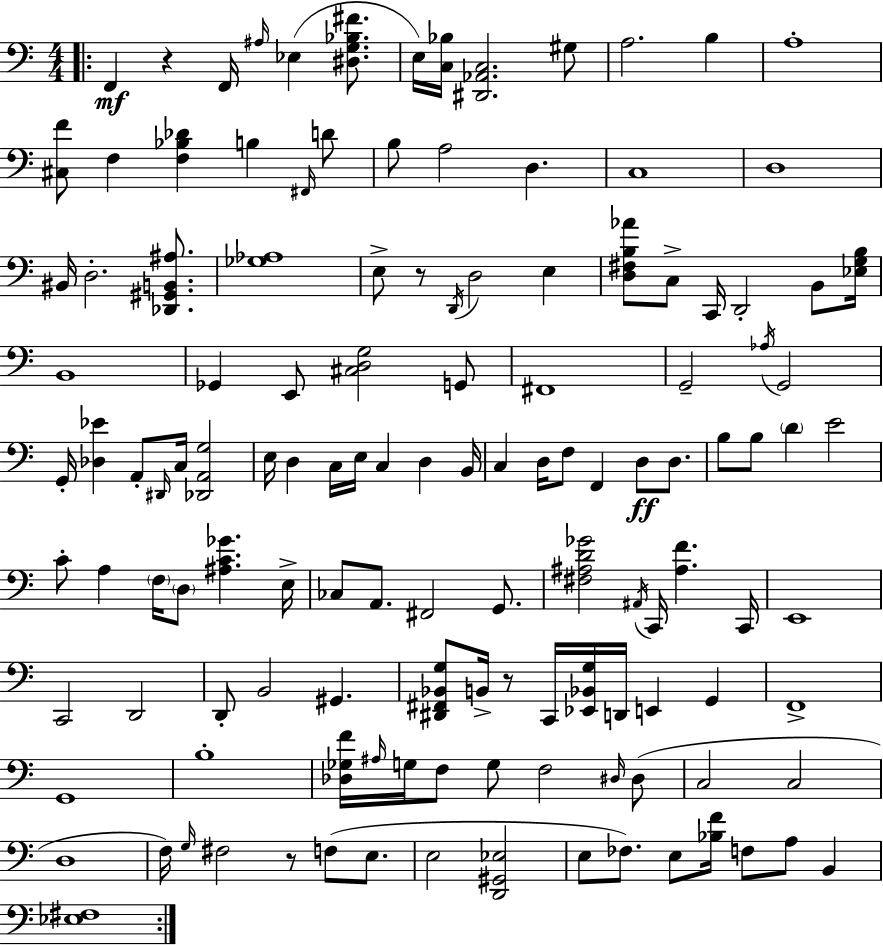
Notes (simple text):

F2/q R/q F2/s {A#3/s} Eb3/q [D#3,G3,Bb3,F#4]/e. E3/s [C3,Bb3]/s [D#2,Ab2,C3]/h. G#3/e A3/h. B3/q A3/w [C#3,F4]/e F3/q [F3,Bb3,Db4]/q B3/q {F#2/s} D4/e B3/e A3/h D3/q. C3/w D3/w B#2/s D3/h. [Db2,G#2,B2,A#3]/e. [Gb3,Ab3]/w E3/e R/e {D2/s} D3/h E3/q [D3,F#3,B3,Ab4]/e C3/e C2/s D2/h B2/e [Eb3,G3,B3]/s B2/w Gb2/q E2/e [C#3,D3,G3]/h G2/e F#2/w G2/h {Ab3/s} G2/h G2/s [Db3,Eb4]/q A2/e {D#2/s} C3/s [Db2,A2,G3]/h E3/s D3/q C3/s E3/s C3/q D3/q B2/s C3/q D3/s F3/e F2/q D3/e D3/e. B3/e B3/e D4/q E4/h C4/e A3/q F3/s D3/e [A#3,C4,Gb4]/q. E3/s Cb3/e A2/e. F#2/h G2/e. [F#3,A#3,D4,Gb4]/h {A#2/s} C2/s [A#3,F4]/q. C2/s E2/w C2/h D2/h D2/e B2/h G#2/q. [D#2,F#2,Bb2,G3]/e B2/s R/e C2/s [Eb2,Bb2,G3]/s D2/s E2/q G2/q F2/w G2/w B3/w [Db3,Gb3,F4]/s {A#3/s} G3/s F3/e G3/e F3/h {D#3/s} D#3/e C3/h C3/h D3/w F3/s {G3/s} F#3/h R/e F3/e E3/e. E3/h [D2,G#2,Eb3]/h E3/e Fb3/e. E3/e [Bb3,F4]/s F3/e A3/e B2/q [Eb3,F#3]/w